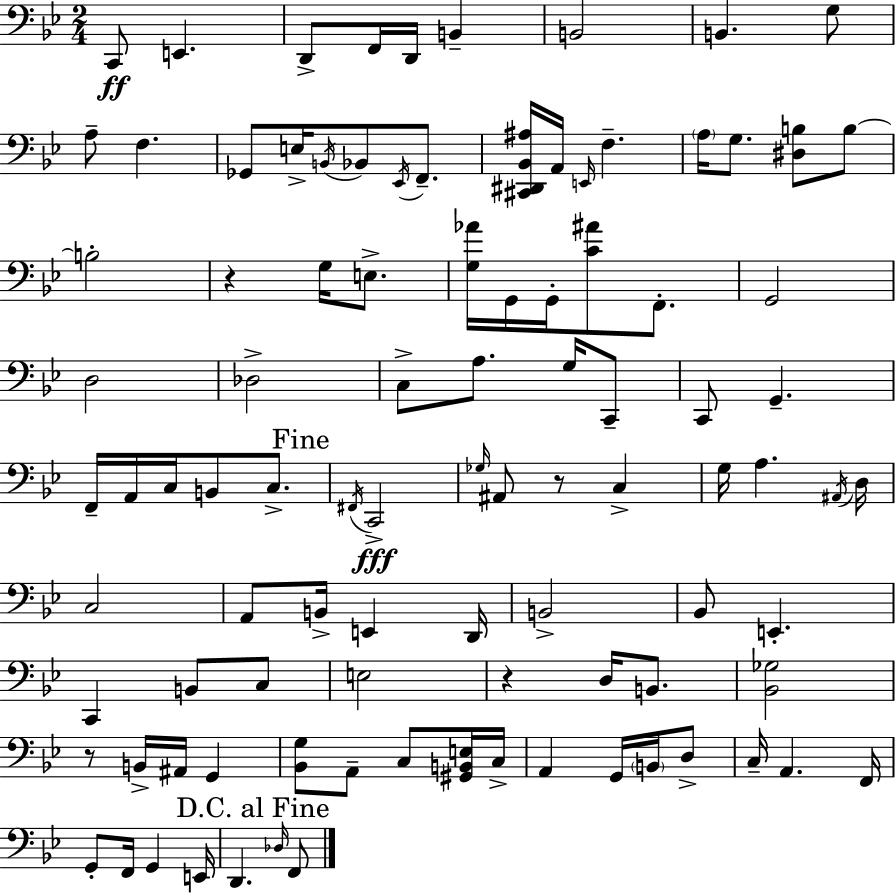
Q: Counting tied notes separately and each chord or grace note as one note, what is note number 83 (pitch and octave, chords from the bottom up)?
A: D3